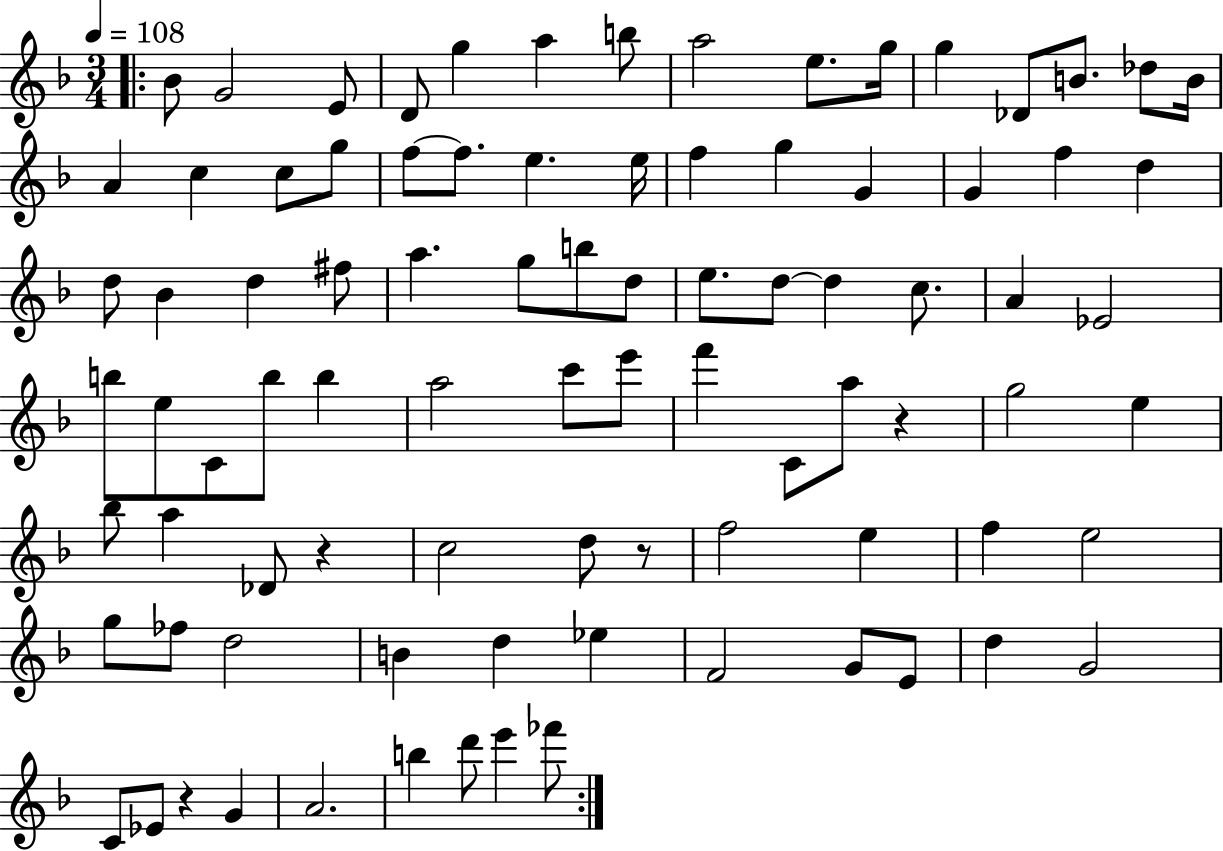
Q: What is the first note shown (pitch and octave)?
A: Bb4